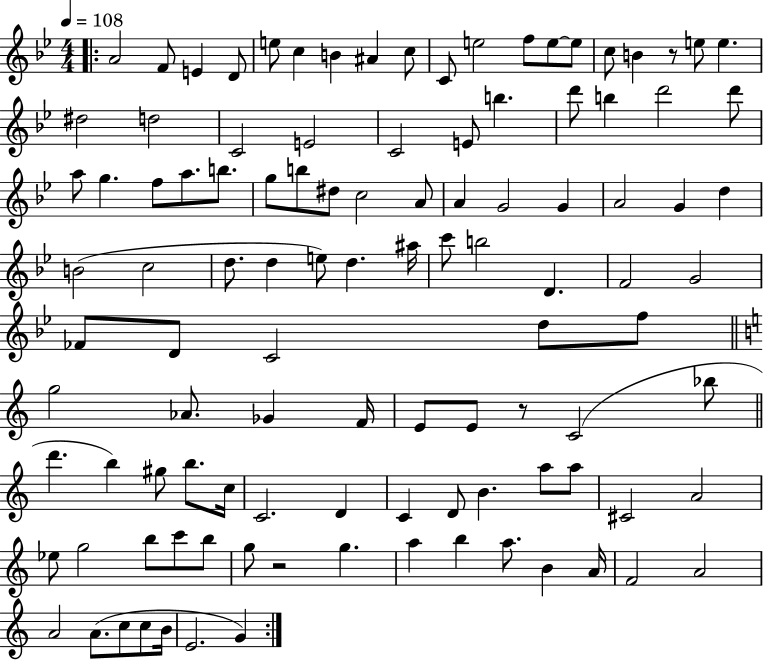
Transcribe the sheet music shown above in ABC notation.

X:1
T:
M:4/4
L:1/8
Q:1/4=108
K:Bb
|: A4 F =E2 D | =e c2 =B2 ^A2 c | C =e4 f =e- =e | c =B2 z =e =e3 |
^d4 =d4 | C4 =E4 | C4 =E =b3 | d' =b2 d'4 d' |
a g3 f a3/2 =b3/2 | g =b ^d c4 A | A2 G4 G2 | A4 G2 d2 |
(=B4 c4 | d3/2 d2 =e) d3 ^a/2 | c' =b4 D3 | F4 G4 |
_F D C4 d =f ||
K:C
g4 _A3/2 _G2 F/2 | E E z (C4 _b ||
K:Am
d'3 b2) ^g b3/2 c/2 | C6 D2 | C2 D B3 a a | ^C4 A4 |
_e g4 b c' b | g z4 g3 | a2 b2 a3/2 B2 A/2 | F4 A4 |
A4 (A3/2 c c B/2 | E6 G2) :|